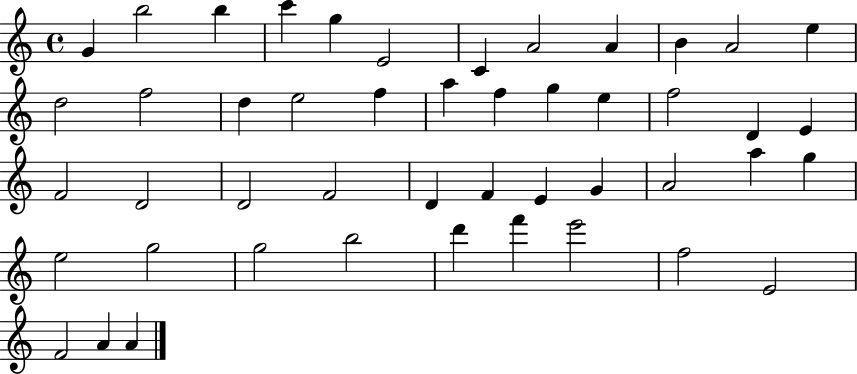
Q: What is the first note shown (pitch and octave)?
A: G4